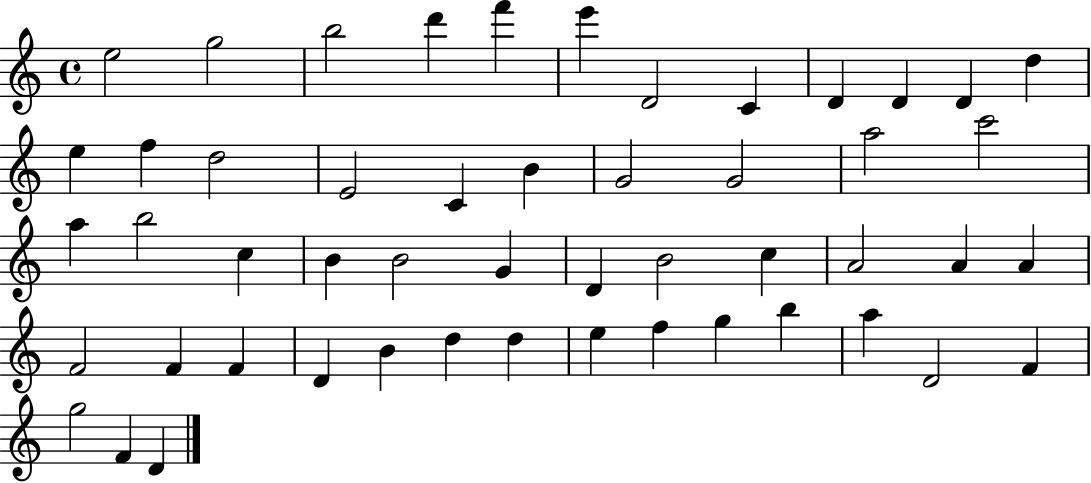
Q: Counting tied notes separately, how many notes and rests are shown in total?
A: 51